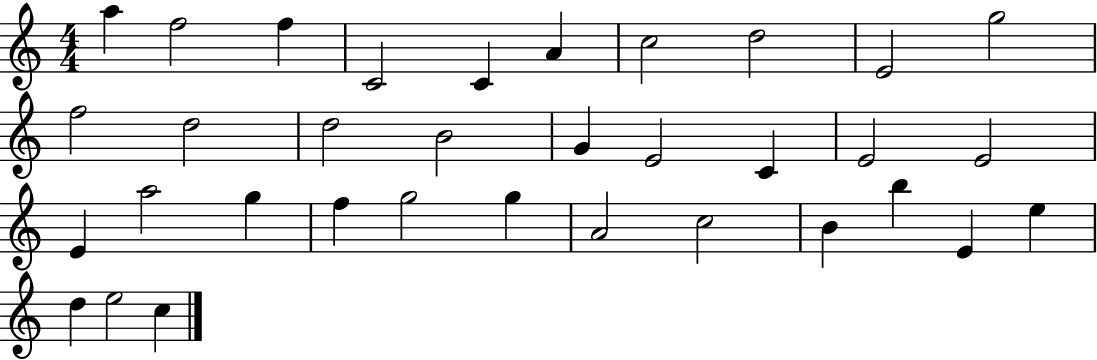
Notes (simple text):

A5/q F5/h F5/q C4/h C4/q A4/q C5/h D5/h E4/h G5/h F5/h D5/h D5/h B4/h G4/q E4/h C4/q E4/h E4/h E4/q A5/h G5/q F5/q G5/h G5/q A4/h C5/h B4/q B5/q E4/q E5/q D5/q E5/h C5/q